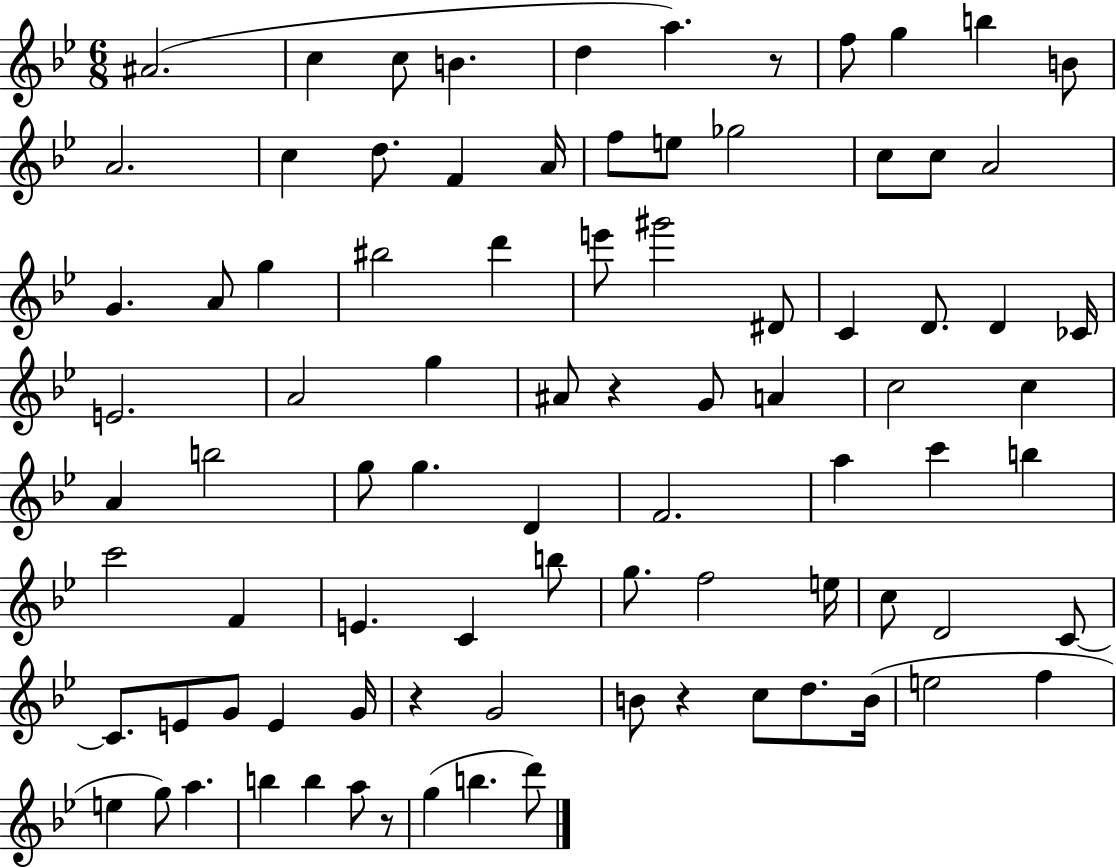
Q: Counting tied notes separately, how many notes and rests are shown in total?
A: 87